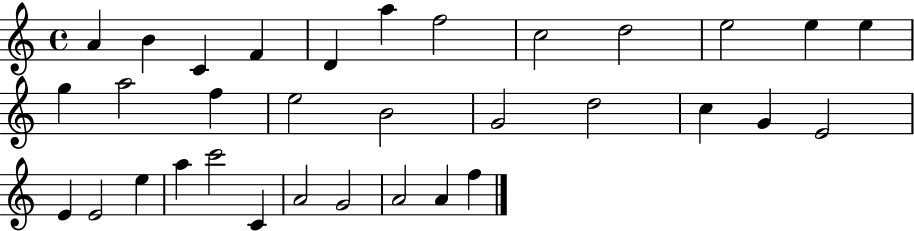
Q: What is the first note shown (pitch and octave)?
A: A4